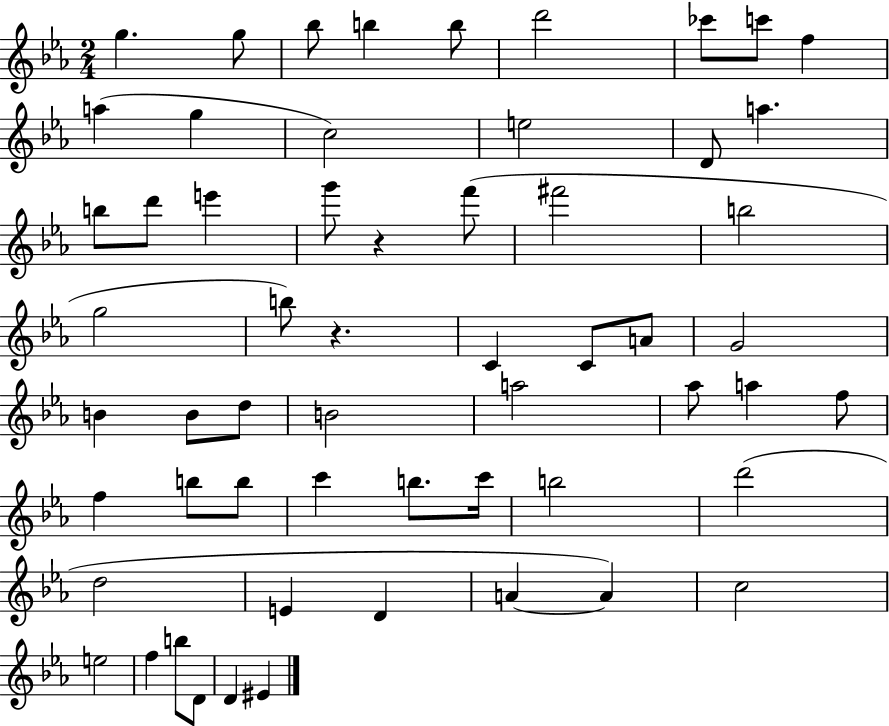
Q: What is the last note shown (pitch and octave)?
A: E#4